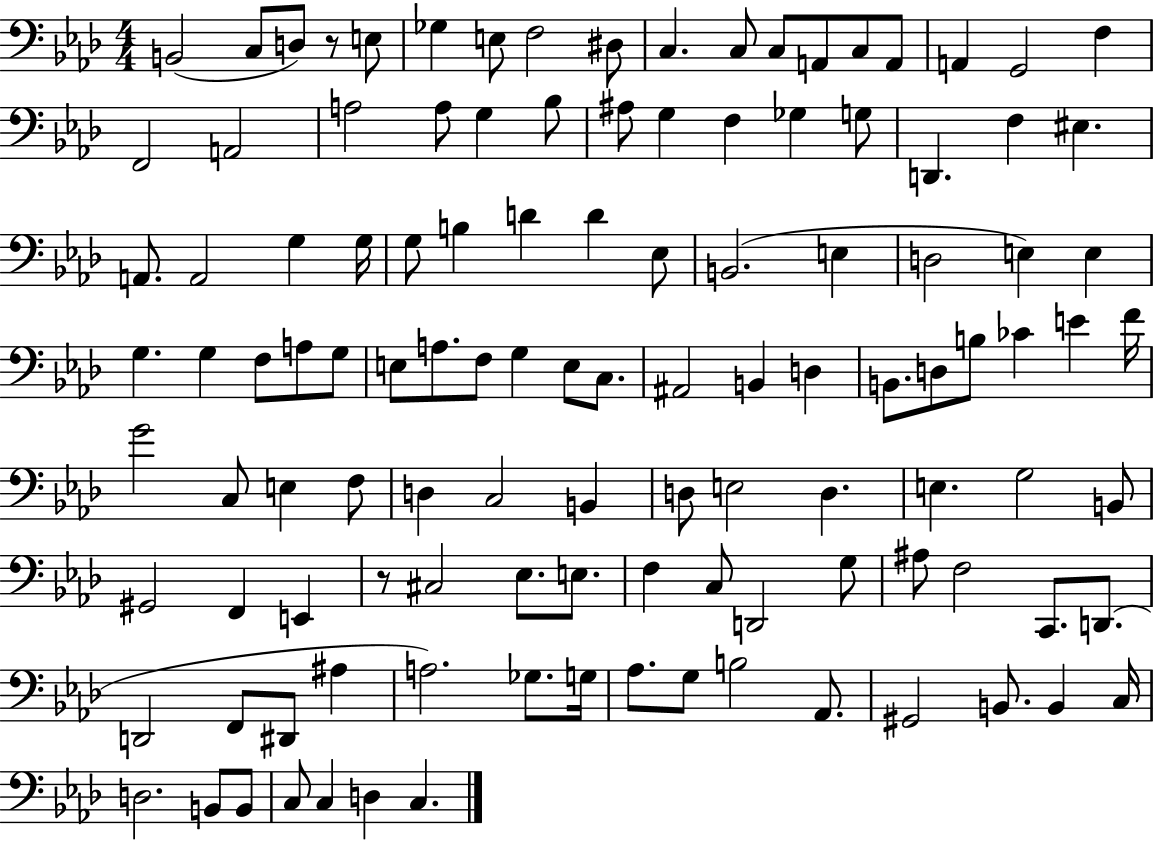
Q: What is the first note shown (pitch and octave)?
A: B2